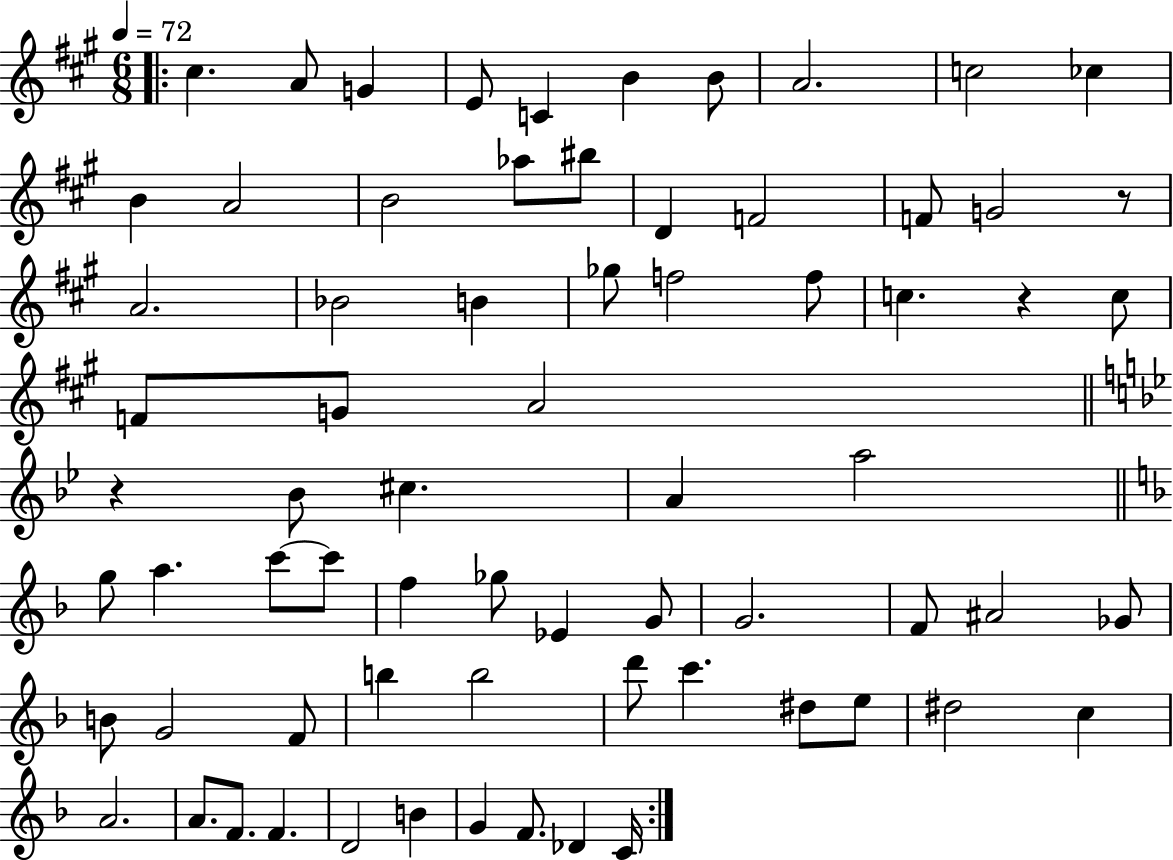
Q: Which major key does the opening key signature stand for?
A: A major